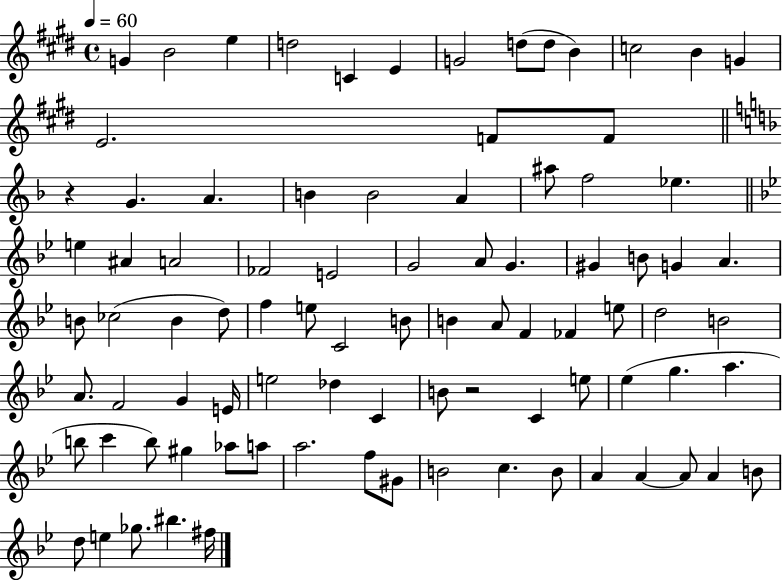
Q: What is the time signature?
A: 4/4